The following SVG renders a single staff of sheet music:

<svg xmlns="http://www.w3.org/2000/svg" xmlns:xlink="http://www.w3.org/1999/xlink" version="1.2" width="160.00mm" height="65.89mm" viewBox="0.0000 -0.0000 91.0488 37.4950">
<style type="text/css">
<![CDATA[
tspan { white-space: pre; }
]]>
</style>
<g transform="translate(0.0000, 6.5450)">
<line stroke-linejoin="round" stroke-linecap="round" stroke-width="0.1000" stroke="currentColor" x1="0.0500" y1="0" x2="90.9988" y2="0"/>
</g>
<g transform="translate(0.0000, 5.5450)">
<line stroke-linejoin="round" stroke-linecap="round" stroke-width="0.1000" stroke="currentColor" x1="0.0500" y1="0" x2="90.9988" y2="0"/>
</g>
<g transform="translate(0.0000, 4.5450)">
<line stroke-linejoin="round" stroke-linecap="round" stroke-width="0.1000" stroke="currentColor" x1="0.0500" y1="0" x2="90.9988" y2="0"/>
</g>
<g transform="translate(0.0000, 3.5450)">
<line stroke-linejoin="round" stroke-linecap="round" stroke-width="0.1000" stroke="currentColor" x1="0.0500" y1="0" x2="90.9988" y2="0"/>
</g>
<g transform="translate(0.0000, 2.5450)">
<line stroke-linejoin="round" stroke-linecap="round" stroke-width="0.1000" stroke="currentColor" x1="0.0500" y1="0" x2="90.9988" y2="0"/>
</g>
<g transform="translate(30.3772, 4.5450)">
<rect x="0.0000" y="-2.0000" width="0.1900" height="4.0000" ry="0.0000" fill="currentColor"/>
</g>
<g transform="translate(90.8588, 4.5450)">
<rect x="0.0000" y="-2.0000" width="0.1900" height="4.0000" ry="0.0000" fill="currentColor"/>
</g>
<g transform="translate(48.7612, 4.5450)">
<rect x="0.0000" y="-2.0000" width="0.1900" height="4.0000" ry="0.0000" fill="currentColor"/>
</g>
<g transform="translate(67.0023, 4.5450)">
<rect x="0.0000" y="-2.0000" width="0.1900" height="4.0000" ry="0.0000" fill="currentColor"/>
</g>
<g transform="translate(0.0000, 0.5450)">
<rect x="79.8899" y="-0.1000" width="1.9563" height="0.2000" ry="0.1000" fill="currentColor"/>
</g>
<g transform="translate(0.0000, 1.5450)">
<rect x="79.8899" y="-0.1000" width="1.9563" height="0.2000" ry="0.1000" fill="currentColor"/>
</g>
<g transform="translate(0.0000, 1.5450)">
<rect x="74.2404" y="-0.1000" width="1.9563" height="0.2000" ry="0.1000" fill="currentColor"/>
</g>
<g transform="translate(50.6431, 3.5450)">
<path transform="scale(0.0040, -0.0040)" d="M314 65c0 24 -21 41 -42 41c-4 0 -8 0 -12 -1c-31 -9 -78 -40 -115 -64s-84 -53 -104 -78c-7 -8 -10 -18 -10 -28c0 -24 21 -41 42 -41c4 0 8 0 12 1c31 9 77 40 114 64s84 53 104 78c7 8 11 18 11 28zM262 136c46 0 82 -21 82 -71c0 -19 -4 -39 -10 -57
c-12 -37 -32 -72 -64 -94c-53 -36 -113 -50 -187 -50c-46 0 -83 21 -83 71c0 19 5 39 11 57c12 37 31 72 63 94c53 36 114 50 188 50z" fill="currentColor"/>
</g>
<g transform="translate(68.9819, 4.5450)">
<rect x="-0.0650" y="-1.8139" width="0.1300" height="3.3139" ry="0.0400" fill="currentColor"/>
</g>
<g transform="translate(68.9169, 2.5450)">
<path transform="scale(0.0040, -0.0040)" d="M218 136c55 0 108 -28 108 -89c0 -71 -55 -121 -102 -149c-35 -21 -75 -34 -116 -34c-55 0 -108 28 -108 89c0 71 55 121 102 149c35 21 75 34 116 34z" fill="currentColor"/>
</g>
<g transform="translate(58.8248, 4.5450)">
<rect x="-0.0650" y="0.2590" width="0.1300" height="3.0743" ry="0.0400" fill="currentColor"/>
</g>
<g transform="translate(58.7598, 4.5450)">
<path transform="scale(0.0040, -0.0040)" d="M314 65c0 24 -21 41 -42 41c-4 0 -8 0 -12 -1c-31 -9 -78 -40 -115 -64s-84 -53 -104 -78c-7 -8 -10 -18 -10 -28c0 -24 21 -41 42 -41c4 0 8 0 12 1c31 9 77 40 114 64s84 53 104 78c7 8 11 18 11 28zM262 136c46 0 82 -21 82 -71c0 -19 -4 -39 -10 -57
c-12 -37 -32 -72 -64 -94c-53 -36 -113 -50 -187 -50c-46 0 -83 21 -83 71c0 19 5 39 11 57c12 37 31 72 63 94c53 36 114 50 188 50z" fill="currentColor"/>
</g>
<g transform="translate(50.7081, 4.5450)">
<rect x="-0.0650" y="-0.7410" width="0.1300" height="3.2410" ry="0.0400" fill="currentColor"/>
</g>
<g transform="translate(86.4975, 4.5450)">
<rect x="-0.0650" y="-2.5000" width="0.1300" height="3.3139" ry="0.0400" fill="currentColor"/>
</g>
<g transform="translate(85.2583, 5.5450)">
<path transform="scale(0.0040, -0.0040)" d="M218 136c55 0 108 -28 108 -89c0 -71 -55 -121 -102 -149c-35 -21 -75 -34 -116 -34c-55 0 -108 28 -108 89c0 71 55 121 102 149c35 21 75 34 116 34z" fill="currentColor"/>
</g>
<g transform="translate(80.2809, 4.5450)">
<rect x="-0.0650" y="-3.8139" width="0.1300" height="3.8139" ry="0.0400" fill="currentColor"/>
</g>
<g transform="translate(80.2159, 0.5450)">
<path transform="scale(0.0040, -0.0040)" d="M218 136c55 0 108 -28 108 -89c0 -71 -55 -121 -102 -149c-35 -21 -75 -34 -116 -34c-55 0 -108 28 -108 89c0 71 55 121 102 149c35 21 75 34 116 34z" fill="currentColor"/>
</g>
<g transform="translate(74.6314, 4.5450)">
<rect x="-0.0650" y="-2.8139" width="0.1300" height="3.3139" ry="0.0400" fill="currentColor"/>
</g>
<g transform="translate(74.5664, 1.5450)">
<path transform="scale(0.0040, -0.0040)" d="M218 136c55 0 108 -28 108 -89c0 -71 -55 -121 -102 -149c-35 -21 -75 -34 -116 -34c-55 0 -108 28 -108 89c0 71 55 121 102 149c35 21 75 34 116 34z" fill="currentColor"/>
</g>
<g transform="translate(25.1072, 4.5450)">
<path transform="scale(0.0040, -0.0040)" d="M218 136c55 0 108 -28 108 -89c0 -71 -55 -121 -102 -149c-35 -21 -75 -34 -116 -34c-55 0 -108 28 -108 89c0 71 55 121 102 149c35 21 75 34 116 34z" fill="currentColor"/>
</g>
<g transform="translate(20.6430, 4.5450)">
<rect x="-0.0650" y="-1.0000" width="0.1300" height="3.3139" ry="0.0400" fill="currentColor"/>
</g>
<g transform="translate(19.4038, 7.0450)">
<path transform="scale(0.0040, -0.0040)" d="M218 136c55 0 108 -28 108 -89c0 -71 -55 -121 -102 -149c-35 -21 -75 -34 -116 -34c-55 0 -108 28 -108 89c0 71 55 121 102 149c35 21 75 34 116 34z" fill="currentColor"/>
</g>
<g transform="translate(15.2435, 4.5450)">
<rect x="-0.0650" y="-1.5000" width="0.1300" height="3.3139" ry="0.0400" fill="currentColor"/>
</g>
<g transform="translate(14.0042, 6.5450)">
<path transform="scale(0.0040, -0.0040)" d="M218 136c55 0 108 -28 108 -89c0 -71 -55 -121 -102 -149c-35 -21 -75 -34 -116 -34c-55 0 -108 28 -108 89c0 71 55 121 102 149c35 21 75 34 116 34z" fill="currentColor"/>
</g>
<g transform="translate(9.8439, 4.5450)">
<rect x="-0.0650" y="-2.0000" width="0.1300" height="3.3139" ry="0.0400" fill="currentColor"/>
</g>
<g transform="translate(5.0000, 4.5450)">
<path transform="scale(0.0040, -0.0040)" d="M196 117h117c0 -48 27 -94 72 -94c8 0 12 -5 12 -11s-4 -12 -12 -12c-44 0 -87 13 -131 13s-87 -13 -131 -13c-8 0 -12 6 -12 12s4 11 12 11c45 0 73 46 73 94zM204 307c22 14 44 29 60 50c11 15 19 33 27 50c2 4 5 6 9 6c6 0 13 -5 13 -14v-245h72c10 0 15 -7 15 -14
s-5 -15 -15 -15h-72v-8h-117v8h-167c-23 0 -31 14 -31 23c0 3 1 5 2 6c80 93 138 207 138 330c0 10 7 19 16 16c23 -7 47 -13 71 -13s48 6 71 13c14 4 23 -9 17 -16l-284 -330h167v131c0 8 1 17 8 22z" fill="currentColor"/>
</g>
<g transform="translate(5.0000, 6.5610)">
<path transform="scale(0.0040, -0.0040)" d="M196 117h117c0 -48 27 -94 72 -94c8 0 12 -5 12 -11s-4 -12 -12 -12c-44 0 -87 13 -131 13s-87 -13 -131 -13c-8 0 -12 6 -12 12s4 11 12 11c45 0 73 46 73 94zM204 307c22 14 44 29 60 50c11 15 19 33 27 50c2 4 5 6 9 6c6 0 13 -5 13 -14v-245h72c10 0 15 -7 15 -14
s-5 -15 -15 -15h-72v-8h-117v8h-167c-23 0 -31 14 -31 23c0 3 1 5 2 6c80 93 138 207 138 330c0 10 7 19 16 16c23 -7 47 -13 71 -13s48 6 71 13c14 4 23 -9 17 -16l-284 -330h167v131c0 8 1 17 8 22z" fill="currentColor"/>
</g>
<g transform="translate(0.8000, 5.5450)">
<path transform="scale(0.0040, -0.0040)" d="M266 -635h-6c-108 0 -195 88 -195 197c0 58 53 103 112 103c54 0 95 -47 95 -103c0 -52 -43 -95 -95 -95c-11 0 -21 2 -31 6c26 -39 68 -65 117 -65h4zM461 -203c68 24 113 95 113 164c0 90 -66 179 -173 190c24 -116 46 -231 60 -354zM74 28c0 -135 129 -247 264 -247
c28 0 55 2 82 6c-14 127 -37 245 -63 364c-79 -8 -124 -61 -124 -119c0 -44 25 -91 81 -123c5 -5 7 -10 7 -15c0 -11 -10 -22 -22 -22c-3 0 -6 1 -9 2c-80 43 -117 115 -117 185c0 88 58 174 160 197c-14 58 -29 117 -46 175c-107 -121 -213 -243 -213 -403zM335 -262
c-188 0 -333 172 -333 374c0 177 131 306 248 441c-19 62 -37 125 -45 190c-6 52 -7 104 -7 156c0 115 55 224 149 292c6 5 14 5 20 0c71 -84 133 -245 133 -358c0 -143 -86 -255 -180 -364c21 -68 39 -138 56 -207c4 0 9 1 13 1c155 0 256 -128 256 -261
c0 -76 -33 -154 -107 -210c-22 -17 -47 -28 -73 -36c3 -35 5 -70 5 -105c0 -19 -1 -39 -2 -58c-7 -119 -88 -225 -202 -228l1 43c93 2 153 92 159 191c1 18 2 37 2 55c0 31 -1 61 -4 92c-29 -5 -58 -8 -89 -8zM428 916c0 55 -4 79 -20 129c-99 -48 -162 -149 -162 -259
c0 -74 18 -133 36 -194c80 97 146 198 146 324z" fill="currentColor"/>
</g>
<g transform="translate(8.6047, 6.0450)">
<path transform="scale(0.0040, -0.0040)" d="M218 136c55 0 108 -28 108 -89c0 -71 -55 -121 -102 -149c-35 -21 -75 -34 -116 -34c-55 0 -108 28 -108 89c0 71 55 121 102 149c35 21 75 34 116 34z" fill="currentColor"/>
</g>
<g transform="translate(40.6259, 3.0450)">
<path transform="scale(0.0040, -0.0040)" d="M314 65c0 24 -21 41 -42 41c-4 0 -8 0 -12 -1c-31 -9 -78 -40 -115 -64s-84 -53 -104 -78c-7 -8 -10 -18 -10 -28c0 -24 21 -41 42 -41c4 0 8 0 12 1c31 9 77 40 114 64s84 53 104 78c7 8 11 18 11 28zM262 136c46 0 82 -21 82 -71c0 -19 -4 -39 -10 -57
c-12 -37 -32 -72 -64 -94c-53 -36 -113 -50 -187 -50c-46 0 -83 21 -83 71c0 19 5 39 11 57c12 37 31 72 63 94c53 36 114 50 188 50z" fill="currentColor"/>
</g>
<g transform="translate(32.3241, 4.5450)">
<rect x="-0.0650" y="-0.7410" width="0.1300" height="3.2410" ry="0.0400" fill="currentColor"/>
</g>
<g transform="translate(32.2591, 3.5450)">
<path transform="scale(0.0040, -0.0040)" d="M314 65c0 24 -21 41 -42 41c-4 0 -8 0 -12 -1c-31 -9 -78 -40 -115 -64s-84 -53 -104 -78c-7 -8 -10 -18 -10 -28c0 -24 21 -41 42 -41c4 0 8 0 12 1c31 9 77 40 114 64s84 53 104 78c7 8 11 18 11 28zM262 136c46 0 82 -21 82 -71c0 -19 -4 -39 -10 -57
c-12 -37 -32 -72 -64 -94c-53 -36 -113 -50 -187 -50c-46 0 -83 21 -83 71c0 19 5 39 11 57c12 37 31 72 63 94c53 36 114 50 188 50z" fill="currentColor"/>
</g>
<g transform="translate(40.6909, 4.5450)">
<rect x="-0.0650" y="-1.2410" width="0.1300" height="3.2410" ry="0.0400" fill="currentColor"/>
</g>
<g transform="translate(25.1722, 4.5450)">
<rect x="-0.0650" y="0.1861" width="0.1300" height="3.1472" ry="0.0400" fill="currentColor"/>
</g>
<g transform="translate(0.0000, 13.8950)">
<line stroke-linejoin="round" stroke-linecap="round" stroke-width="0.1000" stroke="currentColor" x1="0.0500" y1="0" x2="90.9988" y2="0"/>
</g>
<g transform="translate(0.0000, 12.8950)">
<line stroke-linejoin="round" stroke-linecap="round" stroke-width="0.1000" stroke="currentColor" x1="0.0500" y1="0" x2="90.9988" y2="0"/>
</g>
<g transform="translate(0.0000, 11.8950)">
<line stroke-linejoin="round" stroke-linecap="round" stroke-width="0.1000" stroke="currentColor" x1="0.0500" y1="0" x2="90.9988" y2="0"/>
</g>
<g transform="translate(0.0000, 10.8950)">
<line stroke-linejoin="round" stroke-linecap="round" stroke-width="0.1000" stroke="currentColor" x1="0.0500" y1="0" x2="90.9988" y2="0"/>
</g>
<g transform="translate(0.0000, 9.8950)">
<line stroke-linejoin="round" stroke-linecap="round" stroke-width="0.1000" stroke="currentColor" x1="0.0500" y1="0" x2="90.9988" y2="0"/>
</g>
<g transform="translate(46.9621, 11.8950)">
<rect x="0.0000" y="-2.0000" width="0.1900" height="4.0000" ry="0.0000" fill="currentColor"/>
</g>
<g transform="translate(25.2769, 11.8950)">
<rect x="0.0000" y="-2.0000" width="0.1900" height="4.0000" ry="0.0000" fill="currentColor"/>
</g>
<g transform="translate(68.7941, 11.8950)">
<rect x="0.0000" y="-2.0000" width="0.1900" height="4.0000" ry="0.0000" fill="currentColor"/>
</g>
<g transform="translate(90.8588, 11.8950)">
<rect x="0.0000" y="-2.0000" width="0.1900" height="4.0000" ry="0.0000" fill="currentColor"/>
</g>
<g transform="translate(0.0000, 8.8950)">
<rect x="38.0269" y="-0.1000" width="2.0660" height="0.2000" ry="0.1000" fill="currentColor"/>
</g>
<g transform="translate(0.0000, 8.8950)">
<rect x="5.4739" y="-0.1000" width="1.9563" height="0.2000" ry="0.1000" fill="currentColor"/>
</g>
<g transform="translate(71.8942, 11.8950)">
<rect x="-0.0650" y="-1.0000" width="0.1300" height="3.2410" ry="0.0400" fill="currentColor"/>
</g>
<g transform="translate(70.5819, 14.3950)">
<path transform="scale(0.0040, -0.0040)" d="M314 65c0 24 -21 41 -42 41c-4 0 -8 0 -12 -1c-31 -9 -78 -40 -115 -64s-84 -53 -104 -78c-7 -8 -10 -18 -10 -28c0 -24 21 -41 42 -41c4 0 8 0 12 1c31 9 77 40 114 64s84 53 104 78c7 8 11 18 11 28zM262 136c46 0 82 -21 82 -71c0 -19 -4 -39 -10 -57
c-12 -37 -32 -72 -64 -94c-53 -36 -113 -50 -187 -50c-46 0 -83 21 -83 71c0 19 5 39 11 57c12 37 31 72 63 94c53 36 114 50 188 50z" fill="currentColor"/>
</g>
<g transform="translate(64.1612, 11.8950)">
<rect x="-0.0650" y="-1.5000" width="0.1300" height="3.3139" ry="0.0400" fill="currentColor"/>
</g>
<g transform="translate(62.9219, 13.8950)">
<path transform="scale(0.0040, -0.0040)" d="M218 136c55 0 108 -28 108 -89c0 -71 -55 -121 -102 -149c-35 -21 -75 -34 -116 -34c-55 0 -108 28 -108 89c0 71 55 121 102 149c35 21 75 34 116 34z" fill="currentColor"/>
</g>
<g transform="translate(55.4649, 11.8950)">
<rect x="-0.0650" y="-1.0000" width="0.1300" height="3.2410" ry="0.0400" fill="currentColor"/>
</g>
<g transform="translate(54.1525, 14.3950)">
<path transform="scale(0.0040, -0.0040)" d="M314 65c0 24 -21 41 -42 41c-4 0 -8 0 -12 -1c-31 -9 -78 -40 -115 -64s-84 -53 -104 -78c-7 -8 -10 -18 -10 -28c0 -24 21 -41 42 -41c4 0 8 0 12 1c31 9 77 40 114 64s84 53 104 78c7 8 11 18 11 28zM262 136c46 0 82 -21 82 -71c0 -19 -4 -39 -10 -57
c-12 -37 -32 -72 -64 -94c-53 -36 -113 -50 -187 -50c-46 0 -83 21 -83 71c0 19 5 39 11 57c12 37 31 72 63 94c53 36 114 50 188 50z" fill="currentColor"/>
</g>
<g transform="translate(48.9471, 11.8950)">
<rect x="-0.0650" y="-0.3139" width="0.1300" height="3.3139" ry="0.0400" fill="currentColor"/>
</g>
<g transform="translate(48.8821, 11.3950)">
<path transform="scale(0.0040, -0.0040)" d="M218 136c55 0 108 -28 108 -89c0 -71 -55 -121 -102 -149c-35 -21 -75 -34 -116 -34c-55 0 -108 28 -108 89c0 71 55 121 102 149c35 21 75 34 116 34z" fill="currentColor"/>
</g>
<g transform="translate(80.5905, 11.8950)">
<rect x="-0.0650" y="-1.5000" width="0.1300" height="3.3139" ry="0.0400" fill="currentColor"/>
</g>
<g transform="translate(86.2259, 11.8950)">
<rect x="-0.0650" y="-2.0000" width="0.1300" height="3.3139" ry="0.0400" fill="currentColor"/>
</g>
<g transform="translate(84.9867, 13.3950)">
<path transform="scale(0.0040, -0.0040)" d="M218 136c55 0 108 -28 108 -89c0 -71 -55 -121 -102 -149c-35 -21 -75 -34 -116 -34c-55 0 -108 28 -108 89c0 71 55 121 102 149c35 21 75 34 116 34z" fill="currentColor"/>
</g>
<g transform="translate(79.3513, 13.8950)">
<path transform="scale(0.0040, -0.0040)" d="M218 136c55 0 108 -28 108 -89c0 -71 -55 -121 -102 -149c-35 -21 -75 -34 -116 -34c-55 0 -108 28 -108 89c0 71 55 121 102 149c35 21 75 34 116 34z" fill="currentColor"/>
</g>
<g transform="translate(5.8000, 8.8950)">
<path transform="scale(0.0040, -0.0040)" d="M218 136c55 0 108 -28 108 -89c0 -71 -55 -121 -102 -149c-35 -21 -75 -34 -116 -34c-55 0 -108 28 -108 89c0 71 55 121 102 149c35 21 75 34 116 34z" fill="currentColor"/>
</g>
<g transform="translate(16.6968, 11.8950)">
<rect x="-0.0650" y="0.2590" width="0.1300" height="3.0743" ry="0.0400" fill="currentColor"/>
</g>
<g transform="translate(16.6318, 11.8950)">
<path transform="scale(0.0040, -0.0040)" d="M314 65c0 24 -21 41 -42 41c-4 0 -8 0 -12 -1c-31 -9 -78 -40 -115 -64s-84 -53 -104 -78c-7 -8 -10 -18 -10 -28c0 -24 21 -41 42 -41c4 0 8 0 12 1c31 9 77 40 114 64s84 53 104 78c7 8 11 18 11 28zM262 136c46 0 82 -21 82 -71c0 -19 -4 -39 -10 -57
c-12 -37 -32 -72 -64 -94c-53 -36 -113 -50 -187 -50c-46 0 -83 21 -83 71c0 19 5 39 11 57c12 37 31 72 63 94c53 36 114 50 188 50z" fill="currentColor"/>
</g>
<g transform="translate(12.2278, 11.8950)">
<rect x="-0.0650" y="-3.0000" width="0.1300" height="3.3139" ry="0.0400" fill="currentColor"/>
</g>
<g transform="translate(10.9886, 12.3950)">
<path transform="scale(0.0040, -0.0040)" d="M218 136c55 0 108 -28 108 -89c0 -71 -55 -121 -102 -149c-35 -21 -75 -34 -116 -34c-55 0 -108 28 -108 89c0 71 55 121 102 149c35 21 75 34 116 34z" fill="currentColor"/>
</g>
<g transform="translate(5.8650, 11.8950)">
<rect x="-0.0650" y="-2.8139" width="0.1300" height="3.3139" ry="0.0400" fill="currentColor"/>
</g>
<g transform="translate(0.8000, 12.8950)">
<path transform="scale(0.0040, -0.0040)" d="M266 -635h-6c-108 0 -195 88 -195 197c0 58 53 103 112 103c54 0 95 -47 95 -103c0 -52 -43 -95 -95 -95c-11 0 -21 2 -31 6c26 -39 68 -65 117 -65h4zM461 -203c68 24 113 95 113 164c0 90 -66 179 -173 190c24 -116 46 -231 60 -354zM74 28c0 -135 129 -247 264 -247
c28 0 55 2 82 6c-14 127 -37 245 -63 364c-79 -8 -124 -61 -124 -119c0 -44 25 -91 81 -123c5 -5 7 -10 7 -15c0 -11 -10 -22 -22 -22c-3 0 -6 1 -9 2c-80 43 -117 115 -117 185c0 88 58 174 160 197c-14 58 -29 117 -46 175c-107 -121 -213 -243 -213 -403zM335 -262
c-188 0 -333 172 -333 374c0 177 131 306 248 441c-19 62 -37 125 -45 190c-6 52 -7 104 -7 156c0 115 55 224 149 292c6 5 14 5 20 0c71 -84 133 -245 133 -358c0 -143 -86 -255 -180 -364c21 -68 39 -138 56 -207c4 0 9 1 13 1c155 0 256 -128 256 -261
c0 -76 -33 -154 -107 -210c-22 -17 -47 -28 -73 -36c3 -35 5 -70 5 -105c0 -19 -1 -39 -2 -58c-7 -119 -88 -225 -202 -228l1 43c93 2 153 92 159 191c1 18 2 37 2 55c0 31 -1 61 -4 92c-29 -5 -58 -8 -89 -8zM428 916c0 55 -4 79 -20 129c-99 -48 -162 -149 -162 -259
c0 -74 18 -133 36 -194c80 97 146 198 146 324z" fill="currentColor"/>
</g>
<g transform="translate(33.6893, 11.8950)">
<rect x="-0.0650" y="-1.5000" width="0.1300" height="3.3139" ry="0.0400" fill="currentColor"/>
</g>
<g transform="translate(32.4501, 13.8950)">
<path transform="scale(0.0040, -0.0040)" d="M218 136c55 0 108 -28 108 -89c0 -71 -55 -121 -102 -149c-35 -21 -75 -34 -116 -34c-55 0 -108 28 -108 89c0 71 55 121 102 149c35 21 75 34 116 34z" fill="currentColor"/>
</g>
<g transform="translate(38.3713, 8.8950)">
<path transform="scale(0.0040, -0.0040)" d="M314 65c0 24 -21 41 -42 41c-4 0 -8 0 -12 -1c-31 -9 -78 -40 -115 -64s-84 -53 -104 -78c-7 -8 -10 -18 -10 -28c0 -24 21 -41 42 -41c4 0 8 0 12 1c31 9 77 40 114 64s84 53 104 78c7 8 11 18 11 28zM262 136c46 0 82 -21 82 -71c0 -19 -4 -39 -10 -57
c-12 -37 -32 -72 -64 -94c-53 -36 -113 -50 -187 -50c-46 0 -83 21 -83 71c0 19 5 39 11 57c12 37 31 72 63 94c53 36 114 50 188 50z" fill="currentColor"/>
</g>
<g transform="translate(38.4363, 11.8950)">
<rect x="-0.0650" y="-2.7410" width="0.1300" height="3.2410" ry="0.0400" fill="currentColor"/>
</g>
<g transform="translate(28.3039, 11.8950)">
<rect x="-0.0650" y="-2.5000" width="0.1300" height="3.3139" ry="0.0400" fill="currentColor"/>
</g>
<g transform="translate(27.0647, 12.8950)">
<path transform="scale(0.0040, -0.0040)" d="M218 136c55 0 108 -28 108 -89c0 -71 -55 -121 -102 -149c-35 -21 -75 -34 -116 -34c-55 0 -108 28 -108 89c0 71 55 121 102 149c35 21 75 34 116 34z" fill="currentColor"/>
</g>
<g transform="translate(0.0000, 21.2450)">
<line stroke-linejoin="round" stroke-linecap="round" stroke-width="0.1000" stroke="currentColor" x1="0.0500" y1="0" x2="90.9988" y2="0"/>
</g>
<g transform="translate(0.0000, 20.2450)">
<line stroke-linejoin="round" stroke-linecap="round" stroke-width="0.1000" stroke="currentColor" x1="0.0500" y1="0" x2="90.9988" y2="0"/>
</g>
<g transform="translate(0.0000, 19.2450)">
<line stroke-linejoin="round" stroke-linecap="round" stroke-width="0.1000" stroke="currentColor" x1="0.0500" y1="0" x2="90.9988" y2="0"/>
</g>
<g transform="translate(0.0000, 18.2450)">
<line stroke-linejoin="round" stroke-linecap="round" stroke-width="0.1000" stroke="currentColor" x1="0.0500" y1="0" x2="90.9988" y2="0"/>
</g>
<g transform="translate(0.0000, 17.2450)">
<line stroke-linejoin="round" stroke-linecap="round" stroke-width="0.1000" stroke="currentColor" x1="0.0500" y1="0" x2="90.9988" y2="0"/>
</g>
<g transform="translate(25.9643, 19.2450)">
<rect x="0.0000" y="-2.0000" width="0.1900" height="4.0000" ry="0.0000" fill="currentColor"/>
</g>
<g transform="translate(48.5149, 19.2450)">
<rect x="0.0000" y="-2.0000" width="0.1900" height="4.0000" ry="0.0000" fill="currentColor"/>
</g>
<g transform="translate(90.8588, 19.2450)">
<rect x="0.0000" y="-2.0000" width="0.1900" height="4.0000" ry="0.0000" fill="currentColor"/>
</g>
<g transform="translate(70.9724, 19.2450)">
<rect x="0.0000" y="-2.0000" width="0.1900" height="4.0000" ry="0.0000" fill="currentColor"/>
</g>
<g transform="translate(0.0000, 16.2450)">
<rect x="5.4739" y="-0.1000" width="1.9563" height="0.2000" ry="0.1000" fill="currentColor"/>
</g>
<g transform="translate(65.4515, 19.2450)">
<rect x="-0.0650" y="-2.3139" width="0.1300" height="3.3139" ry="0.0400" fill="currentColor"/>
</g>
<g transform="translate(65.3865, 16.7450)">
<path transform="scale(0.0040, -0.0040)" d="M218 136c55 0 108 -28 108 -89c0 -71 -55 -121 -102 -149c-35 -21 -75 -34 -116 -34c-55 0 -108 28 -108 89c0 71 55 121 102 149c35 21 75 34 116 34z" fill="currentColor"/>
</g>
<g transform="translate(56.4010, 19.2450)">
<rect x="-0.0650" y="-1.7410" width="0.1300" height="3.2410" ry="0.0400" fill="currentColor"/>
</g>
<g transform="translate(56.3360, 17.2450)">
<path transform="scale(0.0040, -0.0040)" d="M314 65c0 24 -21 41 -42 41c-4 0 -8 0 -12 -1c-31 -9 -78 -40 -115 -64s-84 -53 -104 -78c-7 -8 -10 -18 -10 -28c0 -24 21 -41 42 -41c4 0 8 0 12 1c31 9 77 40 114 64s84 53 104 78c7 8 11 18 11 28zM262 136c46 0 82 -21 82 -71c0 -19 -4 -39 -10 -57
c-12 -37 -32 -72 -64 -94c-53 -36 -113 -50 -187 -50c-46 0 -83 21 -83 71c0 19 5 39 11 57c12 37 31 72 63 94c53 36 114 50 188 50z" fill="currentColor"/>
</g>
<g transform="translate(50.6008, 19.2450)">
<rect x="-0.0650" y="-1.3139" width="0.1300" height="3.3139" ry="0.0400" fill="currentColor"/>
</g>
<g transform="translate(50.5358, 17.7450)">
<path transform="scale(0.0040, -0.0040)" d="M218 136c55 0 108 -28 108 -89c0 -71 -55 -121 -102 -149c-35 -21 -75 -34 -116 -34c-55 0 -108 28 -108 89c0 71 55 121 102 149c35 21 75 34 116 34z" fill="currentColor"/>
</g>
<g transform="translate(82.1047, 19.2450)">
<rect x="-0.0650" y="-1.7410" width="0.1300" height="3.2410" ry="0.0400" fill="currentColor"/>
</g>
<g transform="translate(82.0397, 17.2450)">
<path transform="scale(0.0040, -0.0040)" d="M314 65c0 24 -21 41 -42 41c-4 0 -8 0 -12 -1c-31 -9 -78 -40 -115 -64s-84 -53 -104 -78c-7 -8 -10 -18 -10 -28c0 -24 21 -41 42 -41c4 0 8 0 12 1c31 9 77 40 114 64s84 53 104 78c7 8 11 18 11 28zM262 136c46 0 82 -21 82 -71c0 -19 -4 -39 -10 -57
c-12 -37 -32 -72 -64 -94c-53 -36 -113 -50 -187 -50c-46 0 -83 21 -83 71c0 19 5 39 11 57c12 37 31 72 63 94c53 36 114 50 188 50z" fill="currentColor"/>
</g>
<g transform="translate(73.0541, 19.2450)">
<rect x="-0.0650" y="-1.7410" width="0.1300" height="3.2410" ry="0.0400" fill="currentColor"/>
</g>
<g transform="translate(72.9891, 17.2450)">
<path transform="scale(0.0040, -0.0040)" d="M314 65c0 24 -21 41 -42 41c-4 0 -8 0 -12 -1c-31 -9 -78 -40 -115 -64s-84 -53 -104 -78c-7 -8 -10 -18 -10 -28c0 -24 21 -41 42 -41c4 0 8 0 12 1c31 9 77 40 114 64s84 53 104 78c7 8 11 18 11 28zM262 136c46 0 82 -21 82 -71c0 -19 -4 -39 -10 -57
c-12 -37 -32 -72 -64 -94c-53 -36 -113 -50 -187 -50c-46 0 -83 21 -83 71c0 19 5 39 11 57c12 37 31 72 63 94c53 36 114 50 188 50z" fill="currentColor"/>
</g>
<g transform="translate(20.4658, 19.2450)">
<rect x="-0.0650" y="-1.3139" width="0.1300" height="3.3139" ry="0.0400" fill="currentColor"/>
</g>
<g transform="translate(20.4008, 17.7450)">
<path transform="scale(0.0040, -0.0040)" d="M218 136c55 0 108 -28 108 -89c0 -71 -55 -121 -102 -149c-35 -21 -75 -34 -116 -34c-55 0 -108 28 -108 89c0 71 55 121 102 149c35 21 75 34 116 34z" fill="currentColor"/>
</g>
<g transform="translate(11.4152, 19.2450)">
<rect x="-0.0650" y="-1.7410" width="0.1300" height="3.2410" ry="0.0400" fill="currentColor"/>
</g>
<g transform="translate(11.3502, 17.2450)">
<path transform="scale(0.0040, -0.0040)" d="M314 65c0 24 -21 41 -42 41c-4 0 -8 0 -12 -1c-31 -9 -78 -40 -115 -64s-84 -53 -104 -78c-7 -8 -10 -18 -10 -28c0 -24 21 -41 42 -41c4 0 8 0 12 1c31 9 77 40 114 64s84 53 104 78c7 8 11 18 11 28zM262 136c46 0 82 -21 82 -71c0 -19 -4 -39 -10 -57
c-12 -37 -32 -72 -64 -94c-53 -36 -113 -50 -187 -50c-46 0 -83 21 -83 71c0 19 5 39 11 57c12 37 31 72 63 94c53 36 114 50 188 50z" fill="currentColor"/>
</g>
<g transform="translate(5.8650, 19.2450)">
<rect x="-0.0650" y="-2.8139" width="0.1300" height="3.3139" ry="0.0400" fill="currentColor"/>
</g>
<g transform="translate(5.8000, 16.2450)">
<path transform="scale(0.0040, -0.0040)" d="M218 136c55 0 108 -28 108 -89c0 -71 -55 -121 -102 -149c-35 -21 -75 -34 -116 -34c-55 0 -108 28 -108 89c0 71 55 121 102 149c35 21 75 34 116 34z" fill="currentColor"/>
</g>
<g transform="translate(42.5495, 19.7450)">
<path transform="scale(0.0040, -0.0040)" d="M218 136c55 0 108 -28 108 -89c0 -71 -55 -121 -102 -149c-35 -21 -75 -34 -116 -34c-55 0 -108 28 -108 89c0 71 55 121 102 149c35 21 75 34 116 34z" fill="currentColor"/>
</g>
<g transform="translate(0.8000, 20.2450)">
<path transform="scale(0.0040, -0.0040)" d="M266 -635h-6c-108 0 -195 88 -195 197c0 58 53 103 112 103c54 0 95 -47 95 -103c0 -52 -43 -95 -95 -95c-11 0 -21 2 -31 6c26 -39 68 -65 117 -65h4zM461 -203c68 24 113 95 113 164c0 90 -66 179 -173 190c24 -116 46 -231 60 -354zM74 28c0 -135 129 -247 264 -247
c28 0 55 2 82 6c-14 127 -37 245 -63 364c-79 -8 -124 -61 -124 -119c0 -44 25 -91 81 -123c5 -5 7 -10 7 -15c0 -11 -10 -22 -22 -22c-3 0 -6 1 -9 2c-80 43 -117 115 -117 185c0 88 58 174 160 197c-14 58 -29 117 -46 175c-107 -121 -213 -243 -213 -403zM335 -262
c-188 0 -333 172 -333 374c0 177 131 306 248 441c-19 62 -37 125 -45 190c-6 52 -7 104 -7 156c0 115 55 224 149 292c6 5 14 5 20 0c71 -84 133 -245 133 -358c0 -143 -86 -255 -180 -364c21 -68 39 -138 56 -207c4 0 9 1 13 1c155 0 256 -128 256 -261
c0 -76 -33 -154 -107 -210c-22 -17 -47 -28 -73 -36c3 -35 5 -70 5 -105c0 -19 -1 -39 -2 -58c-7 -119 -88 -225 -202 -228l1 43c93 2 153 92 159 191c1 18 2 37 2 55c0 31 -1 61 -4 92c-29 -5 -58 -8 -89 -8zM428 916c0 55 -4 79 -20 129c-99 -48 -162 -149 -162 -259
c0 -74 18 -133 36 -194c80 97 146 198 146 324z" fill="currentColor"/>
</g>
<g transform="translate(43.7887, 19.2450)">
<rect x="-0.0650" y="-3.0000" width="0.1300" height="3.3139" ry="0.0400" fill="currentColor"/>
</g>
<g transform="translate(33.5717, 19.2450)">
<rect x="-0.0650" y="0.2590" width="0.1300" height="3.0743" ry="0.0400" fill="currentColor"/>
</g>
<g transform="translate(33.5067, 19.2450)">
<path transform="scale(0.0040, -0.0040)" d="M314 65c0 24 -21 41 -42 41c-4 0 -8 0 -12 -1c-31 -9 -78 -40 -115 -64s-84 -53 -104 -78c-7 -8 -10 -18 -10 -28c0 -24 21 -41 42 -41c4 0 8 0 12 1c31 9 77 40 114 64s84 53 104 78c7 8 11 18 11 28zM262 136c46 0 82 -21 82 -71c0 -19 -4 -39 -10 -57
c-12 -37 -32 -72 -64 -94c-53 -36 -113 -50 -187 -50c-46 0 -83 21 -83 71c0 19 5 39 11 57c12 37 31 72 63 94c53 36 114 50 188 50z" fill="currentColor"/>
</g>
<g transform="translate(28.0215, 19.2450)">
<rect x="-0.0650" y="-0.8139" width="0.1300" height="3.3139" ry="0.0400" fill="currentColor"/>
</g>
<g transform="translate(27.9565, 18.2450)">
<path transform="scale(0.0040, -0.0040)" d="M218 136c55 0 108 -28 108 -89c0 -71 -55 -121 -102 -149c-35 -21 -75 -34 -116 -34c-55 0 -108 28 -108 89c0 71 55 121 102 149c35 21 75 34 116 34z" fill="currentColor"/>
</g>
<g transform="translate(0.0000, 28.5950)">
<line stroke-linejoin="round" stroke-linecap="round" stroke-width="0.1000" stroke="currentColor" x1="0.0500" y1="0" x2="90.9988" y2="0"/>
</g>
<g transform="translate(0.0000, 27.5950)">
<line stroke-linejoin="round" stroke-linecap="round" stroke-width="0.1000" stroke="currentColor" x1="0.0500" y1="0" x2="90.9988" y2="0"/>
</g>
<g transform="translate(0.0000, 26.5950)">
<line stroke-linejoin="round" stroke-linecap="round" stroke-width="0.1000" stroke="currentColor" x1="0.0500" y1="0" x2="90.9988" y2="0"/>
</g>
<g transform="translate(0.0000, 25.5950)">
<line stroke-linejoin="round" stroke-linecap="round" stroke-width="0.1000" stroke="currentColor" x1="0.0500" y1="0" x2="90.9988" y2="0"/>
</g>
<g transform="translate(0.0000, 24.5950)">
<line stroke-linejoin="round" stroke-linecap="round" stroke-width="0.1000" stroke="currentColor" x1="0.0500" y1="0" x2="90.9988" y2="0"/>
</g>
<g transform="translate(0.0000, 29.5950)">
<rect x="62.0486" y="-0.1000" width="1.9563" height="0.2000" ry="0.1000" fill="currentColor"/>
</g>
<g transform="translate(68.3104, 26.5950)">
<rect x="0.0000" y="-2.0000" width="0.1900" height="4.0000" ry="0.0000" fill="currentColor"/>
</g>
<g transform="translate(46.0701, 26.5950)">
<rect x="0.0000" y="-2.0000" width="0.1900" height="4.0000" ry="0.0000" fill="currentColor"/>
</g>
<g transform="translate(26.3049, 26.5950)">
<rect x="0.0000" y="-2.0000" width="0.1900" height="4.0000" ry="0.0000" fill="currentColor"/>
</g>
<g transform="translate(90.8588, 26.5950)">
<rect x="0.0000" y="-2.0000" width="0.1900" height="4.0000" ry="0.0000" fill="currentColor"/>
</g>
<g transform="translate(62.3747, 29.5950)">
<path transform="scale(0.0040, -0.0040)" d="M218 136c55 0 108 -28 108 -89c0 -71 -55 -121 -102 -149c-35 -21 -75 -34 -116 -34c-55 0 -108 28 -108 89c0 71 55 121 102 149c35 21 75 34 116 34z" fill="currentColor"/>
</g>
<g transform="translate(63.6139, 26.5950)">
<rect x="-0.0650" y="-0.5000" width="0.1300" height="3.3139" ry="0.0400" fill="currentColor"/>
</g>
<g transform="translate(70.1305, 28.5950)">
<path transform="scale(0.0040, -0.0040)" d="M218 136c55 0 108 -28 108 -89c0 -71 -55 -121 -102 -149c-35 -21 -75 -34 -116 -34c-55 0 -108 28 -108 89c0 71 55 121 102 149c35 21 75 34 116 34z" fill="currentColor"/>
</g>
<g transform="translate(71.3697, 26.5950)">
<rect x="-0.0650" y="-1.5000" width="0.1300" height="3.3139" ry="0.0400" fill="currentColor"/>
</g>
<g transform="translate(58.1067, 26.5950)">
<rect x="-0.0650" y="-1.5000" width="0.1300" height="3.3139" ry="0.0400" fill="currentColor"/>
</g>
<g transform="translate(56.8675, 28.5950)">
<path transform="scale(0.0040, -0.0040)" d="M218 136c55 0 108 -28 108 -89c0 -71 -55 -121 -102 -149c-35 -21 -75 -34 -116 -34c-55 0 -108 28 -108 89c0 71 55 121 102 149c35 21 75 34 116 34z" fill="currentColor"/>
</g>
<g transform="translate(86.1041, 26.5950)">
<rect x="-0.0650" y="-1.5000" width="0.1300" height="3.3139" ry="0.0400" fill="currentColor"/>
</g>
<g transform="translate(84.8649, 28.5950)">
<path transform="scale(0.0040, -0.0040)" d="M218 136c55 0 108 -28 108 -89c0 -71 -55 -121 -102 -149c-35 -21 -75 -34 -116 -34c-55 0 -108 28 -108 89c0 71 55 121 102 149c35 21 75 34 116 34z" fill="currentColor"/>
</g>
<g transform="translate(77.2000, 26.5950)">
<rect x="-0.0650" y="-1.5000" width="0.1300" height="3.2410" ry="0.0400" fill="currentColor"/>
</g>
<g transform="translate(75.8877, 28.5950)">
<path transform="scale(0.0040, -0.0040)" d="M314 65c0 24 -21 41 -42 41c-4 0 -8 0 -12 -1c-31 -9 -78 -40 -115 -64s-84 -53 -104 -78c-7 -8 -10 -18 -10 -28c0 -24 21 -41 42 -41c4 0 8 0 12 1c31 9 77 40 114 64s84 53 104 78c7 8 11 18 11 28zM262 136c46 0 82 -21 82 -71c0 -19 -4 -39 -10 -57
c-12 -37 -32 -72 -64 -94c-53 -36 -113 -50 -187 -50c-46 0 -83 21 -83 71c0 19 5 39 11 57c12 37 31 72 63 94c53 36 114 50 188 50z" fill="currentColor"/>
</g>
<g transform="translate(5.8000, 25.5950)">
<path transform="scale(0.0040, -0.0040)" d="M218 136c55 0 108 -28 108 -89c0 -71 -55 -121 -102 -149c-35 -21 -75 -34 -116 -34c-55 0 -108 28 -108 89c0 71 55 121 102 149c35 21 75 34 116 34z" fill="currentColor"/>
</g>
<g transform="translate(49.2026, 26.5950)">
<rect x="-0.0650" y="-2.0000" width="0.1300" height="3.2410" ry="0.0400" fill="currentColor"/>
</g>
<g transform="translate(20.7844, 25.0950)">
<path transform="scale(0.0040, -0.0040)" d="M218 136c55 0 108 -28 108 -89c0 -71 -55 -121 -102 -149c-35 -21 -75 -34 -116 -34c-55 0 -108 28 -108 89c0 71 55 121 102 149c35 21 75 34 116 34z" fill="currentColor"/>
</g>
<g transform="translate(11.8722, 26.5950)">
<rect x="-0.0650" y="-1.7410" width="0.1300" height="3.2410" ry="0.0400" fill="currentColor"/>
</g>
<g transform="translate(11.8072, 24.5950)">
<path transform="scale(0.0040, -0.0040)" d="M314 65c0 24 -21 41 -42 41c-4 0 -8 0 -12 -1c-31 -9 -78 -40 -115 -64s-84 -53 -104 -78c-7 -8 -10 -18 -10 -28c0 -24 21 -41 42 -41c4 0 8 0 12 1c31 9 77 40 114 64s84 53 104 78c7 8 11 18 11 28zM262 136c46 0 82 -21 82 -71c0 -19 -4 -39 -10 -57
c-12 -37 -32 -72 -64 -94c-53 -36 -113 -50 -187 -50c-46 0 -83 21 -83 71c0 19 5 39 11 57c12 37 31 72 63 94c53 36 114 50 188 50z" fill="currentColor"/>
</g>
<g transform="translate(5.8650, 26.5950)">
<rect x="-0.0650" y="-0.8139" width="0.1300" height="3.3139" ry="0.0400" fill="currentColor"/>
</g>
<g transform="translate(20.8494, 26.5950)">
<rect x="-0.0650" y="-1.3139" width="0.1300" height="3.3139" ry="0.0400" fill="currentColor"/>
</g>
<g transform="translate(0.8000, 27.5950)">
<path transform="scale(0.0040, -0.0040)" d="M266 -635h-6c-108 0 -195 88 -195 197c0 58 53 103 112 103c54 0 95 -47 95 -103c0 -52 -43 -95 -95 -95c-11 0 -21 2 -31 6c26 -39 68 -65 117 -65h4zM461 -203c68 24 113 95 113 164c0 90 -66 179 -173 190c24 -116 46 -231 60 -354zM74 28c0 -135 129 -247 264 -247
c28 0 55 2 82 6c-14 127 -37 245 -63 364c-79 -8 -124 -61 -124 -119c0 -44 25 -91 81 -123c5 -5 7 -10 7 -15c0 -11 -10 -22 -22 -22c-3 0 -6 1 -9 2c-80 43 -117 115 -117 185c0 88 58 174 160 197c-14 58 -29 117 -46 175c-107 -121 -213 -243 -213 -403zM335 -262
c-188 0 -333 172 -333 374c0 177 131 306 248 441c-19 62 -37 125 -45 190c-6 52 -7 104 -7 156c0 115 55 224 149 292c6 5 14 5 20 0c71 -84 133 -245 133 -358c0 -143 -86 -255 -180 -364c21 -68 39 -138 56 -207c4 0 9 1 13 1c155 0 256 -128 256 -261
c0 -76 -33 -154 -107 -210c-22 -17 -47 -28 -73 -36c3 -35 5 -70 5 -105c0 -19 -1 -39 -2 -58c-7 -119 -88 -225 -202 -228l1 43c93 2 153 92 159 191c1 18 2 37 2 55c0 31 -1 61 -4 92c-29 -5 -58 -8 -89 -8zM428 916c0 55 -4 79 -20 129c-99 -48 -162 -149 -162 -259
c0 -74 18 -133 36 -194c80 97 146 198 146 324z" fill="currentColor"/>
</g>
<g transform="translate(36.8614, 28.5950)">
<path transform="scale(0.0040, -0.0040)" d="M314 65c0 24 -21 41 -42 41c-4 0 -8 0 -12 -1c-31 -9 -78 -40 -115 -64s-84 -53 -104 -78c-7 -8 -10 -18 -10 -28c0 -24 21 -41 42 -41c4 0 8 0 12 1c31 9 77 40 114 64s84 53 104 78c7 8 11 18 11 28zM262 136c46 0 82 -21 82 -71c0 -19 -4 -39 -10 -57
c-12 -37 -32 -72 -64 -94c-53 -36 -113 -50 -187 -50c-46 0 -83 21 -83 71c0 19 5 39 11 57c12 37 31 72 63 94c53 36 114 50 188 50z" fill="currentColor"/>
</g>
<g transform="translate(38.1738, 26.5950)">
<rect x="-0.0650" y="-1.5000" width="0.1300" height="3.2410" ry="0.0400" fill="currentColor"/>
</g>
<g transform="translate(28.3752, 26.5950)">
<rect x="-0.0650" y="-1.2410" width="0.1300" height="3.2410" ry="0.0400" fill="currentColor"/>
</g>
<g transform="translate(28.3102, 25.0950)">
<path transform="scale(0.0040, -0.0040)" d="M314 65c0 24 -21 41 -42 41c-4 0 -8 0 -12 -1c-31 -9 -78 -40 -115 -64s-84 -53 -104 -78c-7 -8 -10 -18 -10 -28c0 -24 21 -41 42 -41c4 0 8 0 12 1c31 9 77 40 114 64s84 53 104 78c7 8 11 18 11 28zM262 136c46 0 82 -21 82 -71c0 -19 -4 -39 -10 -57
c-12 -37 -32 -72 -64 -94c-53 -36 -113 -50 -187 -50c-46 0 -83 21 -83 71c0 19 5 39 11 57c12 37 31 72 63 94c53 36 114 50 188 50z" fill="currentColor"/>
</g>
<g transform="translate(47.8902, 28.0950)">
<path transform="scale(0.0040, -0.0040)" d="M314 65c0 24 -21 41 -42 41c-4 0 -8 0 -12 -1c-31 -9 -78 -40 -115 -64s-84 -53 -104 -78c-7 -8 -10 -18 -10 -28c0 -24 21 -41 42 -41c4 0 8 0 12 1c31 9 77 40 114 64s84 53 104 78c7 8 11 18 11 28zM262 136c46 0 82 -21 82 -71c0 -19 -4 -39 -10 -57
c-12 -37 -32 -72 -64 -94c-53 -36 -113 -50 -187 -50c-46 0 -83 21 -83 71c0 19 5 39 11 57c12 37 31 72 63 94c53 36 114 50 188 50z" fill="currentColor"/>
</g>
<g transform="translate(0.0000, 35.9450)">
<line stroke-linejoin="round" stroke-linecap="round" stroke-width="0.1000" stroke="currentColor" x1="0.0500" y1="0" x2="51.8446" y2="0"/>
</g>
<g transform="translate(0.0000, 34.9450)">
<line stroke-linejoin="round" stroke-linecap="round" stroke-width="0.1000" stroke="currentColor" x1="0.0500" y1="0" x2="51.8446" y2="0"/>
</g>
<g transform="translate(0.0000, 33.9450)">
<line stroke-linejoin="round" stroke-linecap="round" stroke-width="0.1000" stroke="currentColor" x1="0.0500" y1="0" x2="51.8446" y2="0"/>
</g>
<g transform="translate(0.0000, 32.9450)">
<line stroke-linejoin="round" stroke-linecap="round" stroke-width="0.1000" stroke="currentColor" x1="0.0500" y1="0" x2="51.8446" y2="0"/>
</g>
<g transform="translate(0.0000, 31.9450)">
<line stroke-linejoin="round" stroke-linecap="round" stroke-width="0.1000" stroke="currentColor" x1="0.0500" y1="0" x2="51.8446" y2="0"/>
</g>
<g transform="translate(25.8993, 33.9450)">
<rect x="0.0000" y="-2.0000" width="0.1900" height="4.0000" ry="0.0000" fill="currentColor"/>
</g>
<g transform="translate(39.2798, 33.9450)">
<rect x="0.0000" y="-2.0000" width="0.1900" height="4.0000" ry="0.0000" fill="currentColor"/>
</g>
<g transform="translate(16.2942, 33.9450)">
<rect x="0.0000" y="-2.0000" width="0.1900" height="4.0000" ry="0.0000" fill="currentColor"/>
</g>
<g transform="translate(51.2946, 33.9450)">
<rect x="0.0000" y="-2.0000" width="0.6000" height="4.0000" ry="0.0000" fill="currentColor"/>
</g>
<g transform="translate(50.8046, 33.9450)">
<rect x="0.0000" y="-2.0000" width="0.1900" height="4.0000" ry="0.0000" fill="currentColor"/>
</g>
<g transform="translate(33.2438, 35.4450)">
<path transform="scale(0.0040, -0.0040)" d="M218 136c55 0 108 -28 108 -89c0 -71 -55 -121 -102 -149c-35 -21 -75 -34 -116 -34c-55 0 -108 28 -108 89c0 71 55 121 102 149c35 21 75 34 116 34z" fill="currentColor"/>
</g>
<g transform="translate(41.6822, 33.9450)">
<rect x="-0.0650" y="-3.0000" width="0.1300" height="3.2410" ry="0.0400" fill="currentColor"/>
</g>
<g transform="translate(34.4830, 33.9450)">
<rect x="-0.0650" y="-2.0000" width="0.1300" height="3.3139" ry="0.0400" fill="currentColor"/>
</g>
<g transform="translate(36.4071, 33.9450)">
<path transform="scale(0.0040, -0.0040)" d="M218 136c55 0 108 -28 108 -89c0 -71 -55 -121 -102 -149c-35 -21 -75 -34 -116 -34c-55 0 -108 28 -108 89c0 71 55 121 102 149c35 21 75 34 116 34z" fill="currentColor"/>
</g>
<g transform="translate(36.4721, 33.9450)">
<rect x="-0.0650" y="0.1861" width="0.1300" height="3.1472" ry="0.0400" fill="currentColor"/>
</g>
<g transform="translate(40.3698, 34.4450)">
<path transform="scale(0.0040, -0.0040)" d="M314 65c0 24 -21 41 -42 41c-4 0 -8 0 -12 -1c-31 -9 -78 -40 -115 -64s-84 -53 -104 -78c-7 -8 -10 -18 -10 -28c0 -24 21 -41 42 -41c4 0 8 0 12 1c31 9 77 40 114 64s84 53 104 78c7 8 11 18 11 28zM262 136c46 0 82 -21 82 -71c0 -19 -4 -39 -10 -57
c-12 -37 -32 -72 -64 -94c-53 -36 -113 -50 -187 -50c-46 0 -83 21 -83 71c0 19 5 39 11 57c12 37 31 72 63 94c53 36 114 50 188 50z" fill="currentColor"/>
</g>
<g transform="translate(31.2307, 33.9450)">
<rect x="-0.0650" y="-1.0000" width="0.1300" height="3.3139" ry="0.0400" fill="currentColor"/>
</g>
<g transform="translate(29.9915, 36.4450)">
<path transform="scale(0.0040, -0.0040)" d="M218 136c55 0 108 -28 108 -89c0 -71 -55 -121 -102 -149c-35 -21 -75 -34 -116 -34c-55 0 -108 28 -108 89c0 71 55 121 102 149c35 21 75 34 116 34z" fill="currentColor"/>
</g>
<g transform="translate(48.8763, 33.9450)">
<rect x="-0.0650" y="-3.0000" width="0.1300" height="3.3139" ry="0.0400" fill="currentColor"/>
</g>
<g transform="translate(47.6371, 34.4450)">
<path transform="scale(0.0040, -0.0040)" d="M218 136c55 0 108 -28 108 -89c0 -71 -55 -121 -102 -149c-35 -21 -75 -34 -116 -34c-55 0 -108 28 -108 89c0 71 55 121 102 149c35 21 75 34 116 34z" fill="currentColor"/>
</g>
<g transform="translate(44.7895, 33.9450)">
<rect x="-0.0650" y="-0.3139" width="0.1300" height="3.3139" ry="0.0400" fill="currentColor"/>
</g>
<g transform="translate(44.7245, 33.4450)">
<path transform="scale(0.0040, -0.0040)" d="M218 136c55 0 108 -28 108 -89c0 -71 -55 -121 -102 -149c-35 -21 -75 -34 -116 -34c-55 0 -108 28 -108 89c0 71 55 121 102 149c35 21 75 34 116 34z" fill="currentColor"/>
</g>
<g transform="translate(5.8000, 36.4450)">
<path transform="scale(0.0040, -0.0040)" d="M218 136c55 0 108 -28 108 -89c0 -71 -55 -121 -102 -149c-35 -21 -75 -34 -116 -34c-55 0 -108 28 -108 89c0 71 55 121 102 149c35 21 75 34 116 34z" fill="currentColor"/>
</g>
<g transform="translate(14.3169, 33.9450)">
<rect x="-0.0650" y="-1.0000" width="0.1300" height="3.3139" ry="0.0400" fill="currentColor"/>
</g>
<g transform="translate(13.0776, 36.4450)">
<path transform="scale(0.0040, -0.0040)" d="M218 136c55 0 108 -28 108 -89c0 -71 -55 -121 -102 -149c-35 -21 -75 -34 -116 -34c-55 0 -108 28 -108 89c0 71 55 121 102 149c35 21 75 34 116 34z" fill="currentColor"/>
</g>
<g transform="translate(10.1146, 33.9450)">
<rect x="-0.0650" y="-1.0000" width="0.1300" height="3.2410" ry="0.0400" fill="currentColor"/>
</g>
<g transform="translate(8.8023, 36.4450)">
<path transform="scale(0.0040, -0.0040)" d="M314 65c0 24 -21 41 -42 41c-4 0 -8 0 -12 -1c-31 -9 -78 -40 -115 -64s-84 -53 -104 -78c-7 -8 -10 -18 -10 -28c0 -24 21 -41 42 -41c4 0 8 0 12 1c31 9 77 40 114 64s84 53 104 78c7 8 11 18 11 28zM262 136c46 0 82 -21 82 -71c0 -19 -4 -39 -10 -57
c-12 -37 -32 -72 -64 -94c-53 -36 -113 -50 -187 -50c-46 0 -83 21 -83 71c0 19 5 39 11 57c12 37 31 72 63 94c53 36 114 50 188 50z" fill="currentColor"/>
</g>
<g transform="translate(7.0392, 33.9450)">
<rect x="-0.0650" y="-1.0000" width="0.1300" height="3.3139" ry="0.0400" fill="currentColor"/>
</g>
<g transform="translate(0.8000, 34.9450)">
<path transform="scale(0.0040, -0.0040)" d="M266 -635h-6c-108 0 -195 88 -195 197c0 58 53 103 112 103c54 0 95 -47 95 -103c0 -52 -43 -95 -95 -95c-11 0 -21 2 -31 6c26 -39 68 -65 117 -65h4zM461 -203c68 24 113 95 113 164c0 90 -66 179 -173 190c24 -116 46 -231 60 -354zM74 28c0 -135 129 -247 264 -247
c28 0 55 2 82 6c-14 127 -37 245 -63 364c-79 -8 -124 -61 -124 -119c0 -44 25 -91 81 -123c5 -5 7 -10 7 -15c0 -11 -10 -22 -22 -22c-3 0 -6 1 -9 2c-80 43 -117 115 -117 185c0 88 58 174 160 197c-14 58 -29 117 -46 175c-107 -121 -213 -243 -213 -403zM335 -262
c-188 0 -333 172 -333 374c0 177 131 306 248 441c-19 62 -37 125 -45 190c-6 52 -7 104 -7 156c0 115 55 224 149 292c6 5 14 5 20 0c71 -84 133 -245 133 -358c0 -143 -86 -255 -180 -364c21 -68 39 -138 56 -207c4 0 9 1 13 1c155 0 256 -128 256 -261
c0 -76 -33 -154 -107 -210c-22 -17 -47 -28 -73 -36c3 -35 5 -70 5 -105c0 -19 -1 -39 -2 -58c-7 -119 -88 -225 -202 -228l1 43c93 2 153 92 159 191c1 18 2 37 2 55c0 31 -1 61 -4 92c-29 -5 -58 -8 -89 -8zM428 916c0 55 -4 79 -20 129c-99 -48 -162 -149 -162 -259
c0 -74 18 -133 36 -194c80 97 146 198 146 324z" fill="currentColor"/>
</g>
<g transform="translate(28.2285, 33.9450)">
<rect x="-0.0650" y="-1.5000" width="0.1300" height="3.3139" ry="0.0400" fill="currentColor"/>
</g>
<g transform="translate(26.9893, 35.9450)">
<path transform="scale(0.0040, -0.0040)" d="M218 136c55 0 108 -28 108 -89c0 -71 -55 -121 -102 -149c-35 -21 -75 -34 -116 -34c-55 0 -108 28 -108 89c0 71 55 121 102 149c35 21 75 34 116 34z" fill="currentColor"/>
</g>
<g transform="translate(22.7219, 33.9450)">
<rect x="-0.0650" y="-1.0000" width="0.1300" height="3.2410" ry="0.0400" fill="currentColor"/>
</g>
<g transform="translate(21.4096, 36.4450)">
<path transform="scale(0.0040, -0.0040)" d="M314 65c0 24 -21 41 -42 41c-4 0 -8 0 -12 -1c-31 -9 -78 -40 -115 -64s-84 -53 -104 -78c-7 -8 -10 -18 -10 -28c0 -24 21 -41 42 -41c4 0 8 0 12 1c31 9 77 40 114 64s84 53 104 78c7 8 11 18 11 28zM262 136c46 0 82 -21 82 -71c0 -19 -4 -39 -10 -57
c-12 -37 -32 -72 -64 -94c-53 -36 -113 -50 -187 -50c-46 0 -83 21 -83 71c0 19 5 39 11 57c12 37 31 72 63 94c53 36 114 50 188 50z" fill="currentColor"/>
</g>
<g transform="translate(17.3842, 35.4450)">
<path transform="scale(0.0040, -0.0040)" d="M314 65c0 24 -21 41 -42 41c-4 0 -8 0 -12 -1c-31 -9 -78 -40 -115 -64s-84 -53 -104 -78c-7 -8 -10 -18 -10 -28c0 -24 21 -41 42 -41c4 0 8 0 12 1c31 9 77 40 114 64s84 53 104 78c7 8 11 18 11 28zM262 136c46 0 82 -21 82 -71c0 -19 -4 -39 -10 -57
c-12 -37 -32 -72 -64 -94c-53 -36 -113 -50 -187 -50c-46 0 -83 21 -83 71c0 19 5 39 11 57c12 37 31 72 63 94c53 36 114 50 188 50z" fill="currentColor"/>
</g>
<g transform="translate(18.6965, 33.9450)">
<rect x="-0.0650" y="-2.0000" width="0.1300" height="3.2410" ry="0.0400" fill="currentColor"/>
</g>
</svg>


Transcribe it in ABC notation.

X:1
T:
M:4/4
L:1/8
K:C
F2 E2 D2 B2 | d4 e4 | d4 B4 | f2 a2 c'2 G2 |
a2 A2 B4 | G2 E2 a4 | c2 D4 E2 | D4 E2 F2 |
a2 f4 e2 | d2 B4 A2 | e2 f4 g2 | f4 f4 |
d2 f4 e2 | e4 E4 | F4 E2 C2 | E2 E4 E2 |
D2 D4 D2 | F4 D4 | E2 D2 F2 B2 | A4 c2 A2 |]